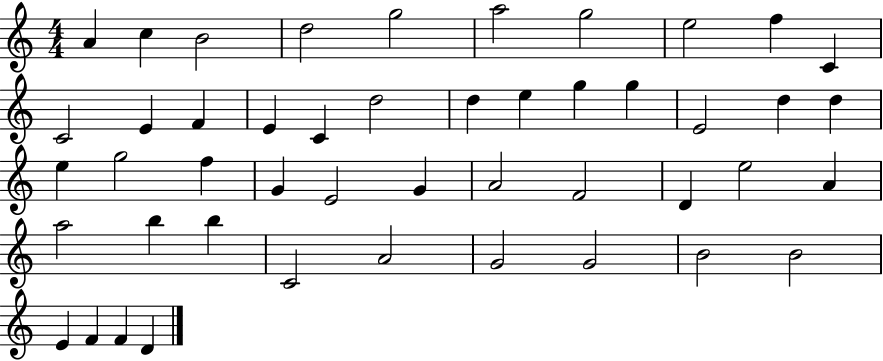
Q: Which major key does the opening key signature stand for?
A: C major